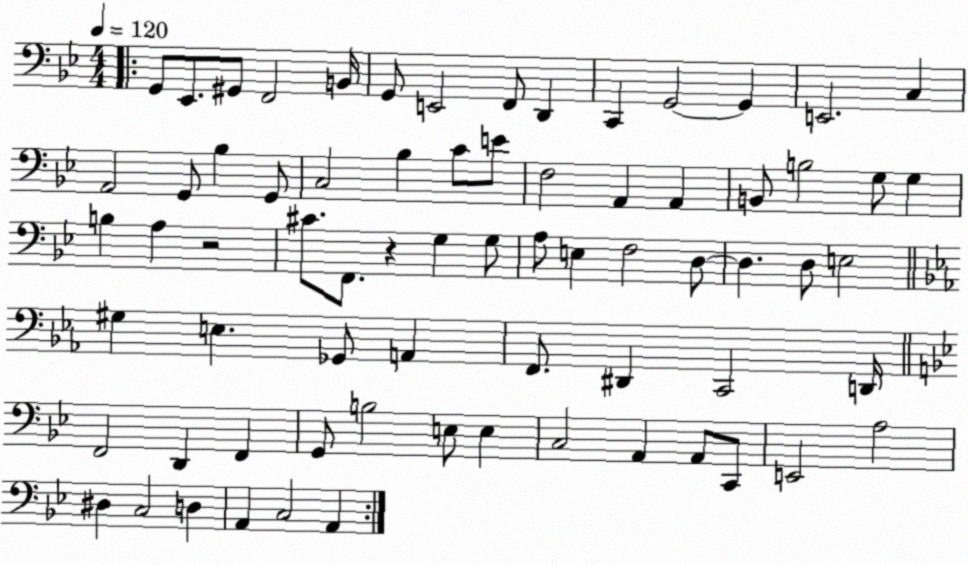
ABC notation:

X:1
T:
M:4/4
L:1/8
Q:1/4=120
K:Bb clef=bass
|: G,, E,,3/2 ^G,, F,,4 =B,,/2 | G,, =E,,4 F,, D,,2 | C,,2 G,,4- G,,2 | =E,,6 C,2 |
A,,4 G,, B,2 G,, | C,4 B,2 C =E | F,4 A,,2 A,,2 | =B,, =B,4 G, G,2 |
=B,2 A,2 z4 | ^C3/2 F,,3/2 z2 G,2 G, | A, =E,2 F,4 D,- | D,3 D, =E,4 ||
K:Eb clef=bass
^G,2 =E,3 _G,, =A,,2 | F,,3/2 ^D,,2 C,,4 =D,,/2 ||
K:Bb clef=bass
F,,4 D,,2 F,,2 | G,, =B,4 =E, =E,2 | C,4 A,,2 A,, C,, | =E,,4 A,4 |
^D,2 C,4 =D,2 | A,,2 C,4 A,,2 :|